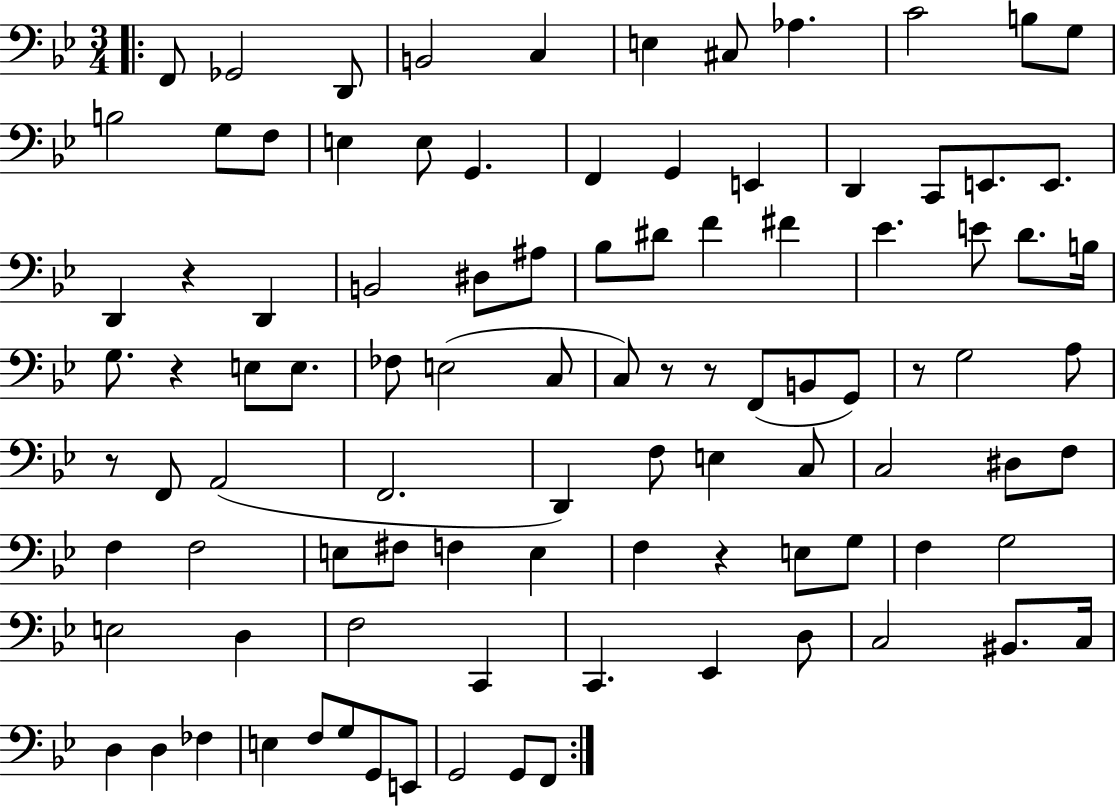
F2/e Gb2/h D2/e B2/h C3/q E3/q C#3/e Ab3/q. C4/h B3/e G3/e B3/h G3/e F3/e E3/q E3/e G2/q. F2/q G2/q E2/q D2/q C2/e E2/e. E2/e. D2/q R/q D2/q B2/h D#3/e A#3/e Bb3/e D#4/e F4/q F#4/q Eb4/q. E4/e D4/e. B3/s G3/e. R/q E3/e E3/e. Fb3/e E3/h C3/e C3/e R/e R/e F2/e B2/e G2/e R/e G3/h A3/e R/e F2/e A2/h F2/h. D2/q F3/e E3/q C3/e C3/h D#3/e F3/e F3/q F3/h E3/e F#3/e F3/q E3/q F3/q R/q E3/e G3/e F3/q G3/h E3/h D3/q F3/h C2/q C2/q. Eb2/q D3/e C3/h B#2/e. C3/s D3/q D3/q Fb3/q E3/q F3/e G3/e G2/e E2/e G2/h G2/e F2/e